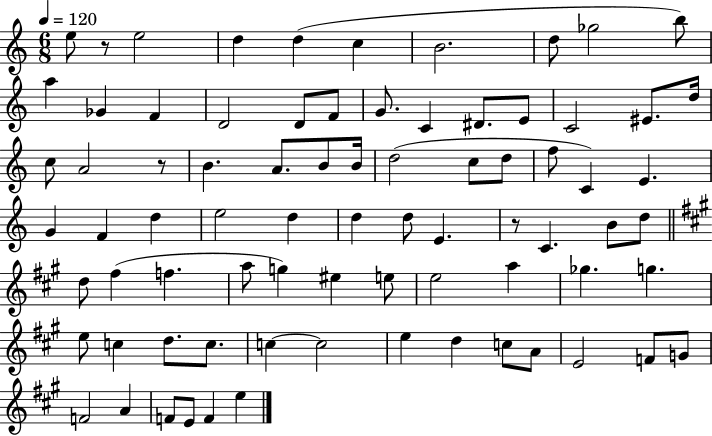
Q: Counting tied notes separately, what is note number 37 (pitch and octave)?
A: D5